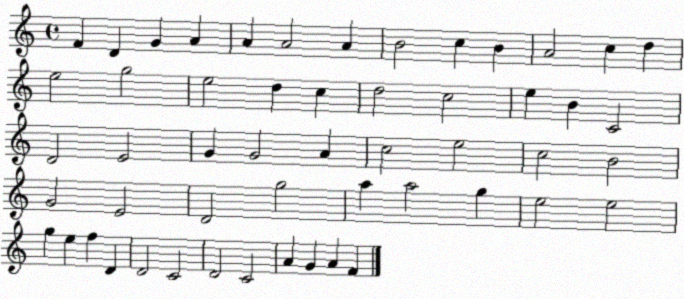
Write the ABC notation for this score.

X:1
T:
M:C
L:1/8
K:C
F2 D2 G2 A2 | A2 A4 A2 | B4 c2 B2 | A4 c2 d2 |
e4 g4 | e4 d2 c2 | d4 c4 | e2 B2 C4 |
D4 E4 | G2 G4 A2 | c4 e4 | c4 B4 |
G4 E4 | D4 g4 | a2 a4 g2 | e4 e4 |
g2 e2 f2 D2 | D4 C4 | D4 C4 | A2 G2 A2 F2 |]